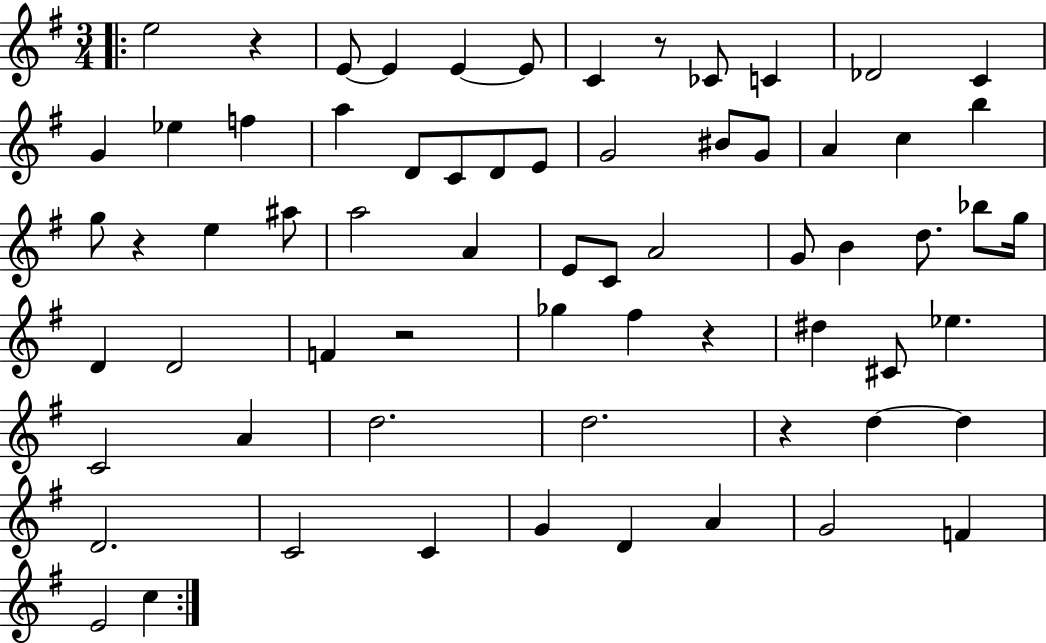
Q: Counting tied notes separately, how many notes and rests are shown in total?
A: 67